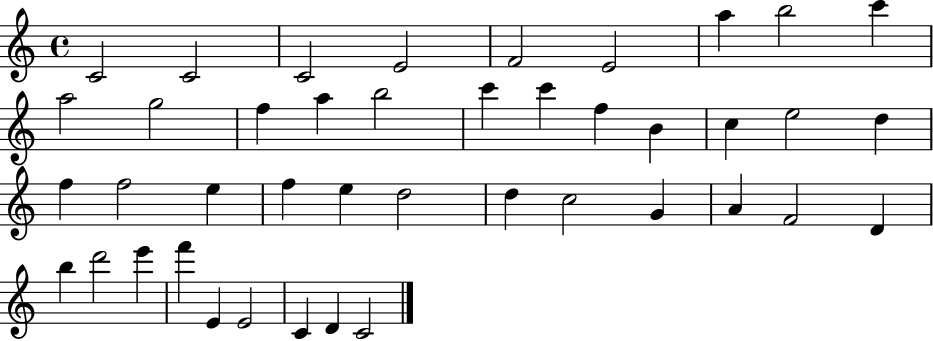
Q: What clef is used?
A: treble